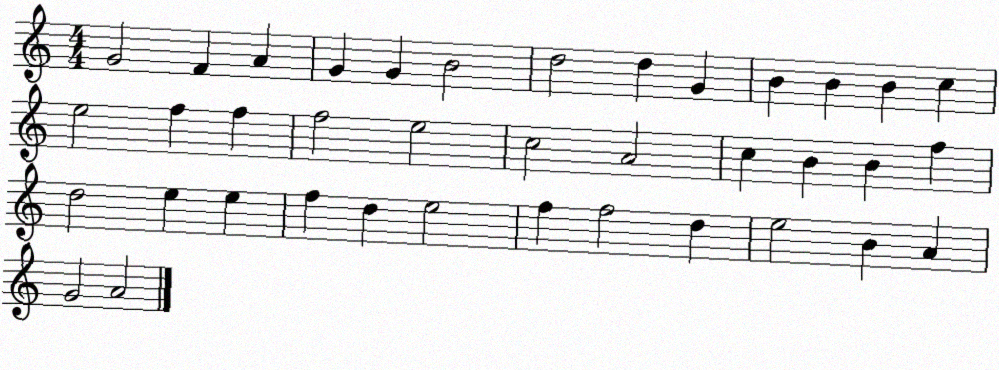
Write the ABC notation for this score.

X:1
T:
M:4/4
L:1/8
K:C
G4 F2 A2 | G2 G2 B4 | d4 d2 G2 | B2 B2 B2 c2 |
e4 f2 f2 | f4 e4 | c4 A4 | c2 B2 B2 f2 |
d4 e2 e2 | f2 d2 e4 | f2 f4 d2 | e4 B2 A2 |
G4 A4 |]